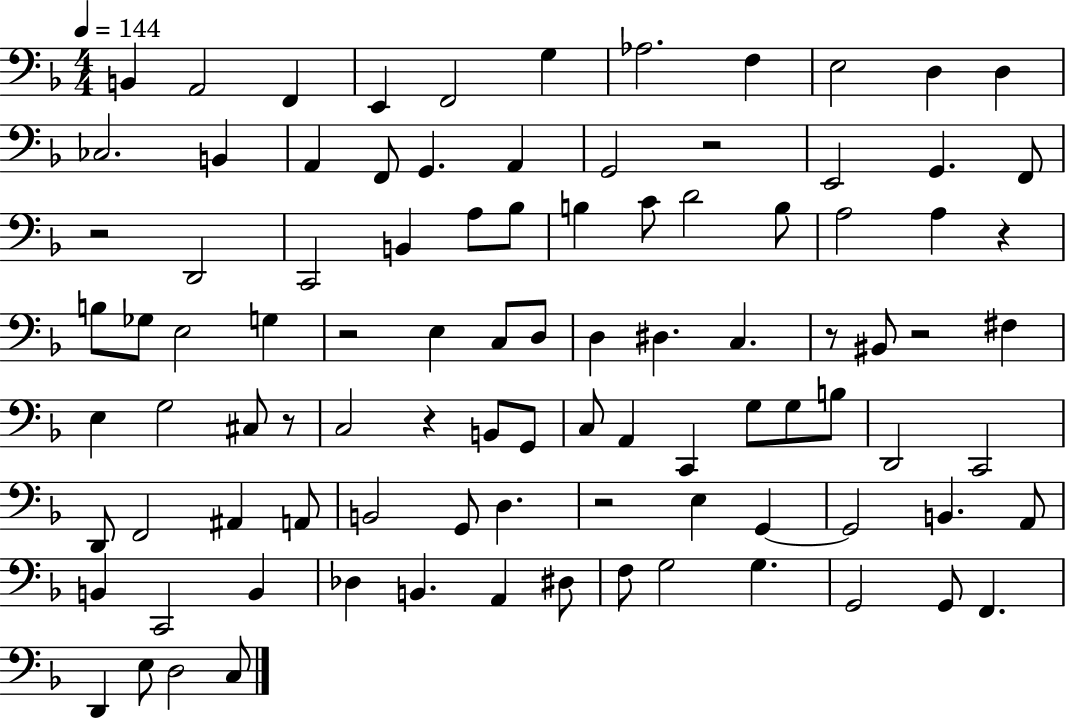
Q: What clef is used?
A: bass